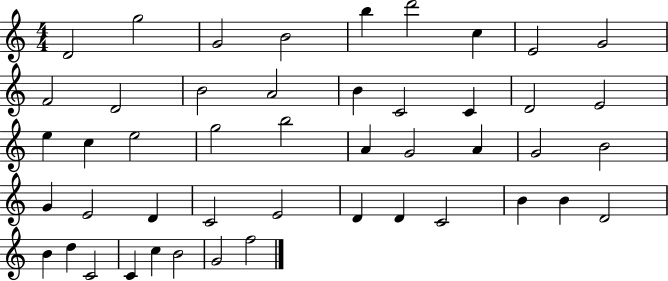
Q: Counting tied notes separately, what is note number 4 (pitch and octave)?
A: B4